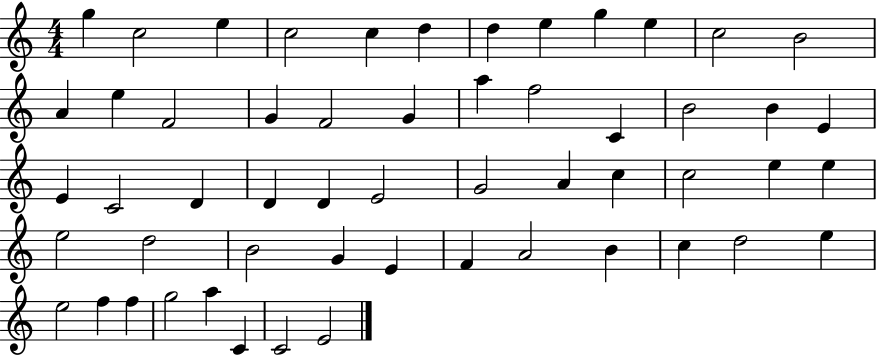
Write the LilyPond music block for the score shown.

{
  \clef treble
  \numericTimeSignature
  \time 4/4
  \key c \major
  g''4 c''2 e''4 | c''2 c''4 d''4 | d''4 e''4 g''4 e''4 | c''2 b'2 | \break a'4 e''4 f'2 | g'4 f'2 g'4 | a''4 f''2 c'4 | b'2 b'4 e'4 | \break e'4 c'2 d'4 | d'4 d'4 e'2 | g'2 a'4 c''4 | c''2 e''4 e''4 | \break e''2 d''2 | b'2 g'4 e'4 | f'4 a'2 b'4 | c''4 d''2 e''4 | \break e''2 f''4 f''4 | g''2 a''4 c'4 | c'2 e'2 | \bar "|."
}